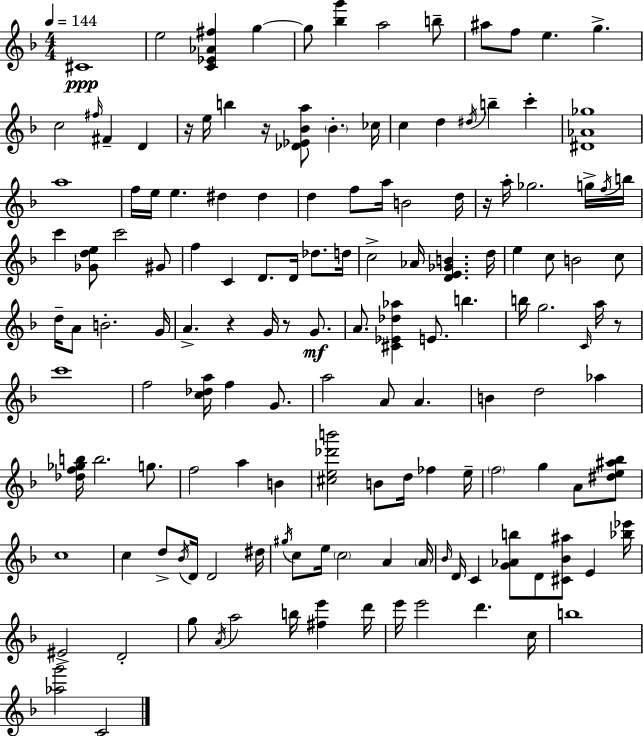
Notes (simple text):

C#4/w E5/h [C4,Eb4,Ab4,F#5]/q G5/q G5/e [Bb5,G6]/q A5/h B5/e A#5/e F5/e E5/q. G5/q. C5/h {F#5/s} F#4/q D4/q R/s E5/s B5/q R/s [Db4,Eb4,Bb4,A5]/e Bb4/q. Cb5/s C5/q D5/q {D#5/s} B5/q C6/q [D#4,Ab4,Gb5]/w A5/w F5/s E5/s E5/q. D#5/q D#5/q D5/q F5/e A5/s B4/h D5/s R/s A5/s Gb5/h. G5/s {F5/s} B5/s C6/q [Gb4,D5,E5]/e C6/h G#4/e F5/q C4/q D4/e. D4/s Db5/e. D5/s C5/h Ab4/s [D4,E4,Gb4,B4]/q. D5/s E5/q C5/e B4/h C5/e D5/s A4/e B4/h. G4/s A4/q. R/q G4/s R/e G4/e. A4/e. [C#4,Eb4,Db5,Ab5]/q E4/e. B5/q. B5/s G5/h. {C4/s} A5/s R/e C6/w F5/h [C5,Db5,A5]/s F5/q G4/e. A5/h A4/e A4/q. B4/q D5/h Ab5/q [Db5,F5,Gb5,B5]/s B5/h. G5/e. F5/h A5/q B4/q [C#5,E5,Db6,B6]/h B4/e D5/s Fb5/q E5/s F5/h G5/q A4/e [D#5,E5,A#5,Bb5]/e C5/w C5/q D5/e {Bb4/s} D4/s D4/h D#5/s {G#5/s} C5/e E5/s C5/h A4/q A4/s {Bb4/s} D4/s C4/q [G4,Ab4,B5]/e D4/e [C#4,Bb4,A#5]/e E4/q [Bb5,Eb6]/s E#4/h D4/h G5/e {A4/s} A5/h B5/s [F#5,E6]/q D6/s E6/s E6/h D6/q. C5/s B5/w [Ab5,G6]/h C4/h